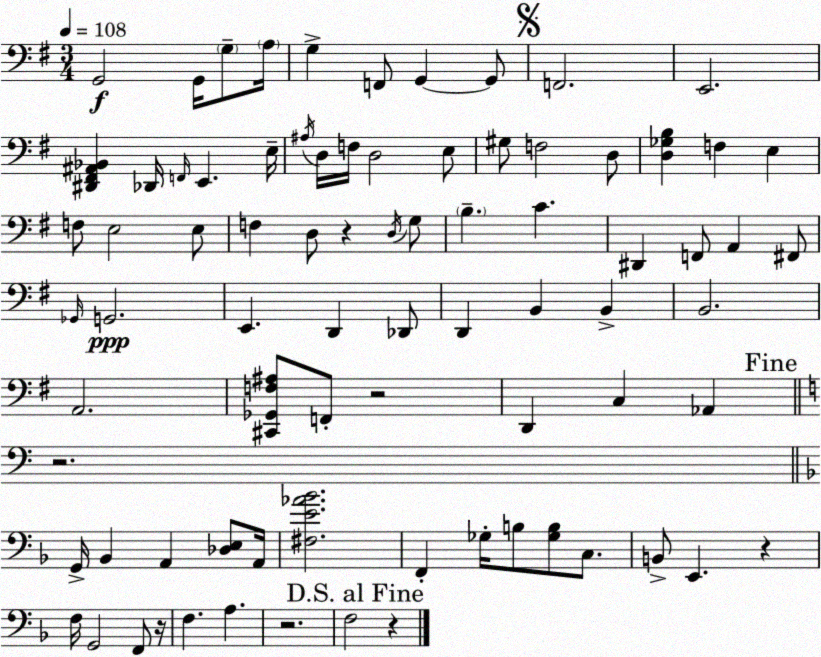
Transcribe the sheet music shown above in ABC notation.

X:1
T:
M:3/4
L:1/8
Q:1/4=108
K:Em clef=bass
!f!G,,4 G,,/2 !tenuto!G, A,/2 | !accent!G,2 =F,, G,,2- G,, !segno!| =F,,6 | E,,6 |
[^D,,F,,^A,,_B,,]2 _D,,/2 {=F,,/2} E,,3 !tenuto!E,/2 | {/^A,/2} D,/2 =F,/2 D,4 E, | ^G, =F,4 D, | [D,_G,B,]2 =F,2 E,2 |
=F, E,4 E, | =F,2 D, z2 {/D,/2} G, | !tenuto!B,3 C3 | ^D,,2 =F,, A,,2 ^F,, |
{_G,,/2} !ppp!=G,,6 | E,,3 D,,2 _D,, | D,,2 B,,2 !accent!B,,2 | B,,6 |
A,,6 | [^C,,_G,,=F,^A,] .=F,, z4 | D,,2 C,2 _A,,2 "^Fine"||
K:C clef=bass
z6 ||
K:Dm clef=bass
!accent!G,,/2 B,,2 A,,2 [_D,E,] A,,/2 | [^F,E_AB]6 | .F,,2 ._G,/2 =B, [_G,=B,] C,3/2 | !accent!=B,, E,,3 z2 |
F,/2 G,,4 F,, z/2 | F,3 A,3 | z6 | F,4 z2 "^D.S. al Fine"|]